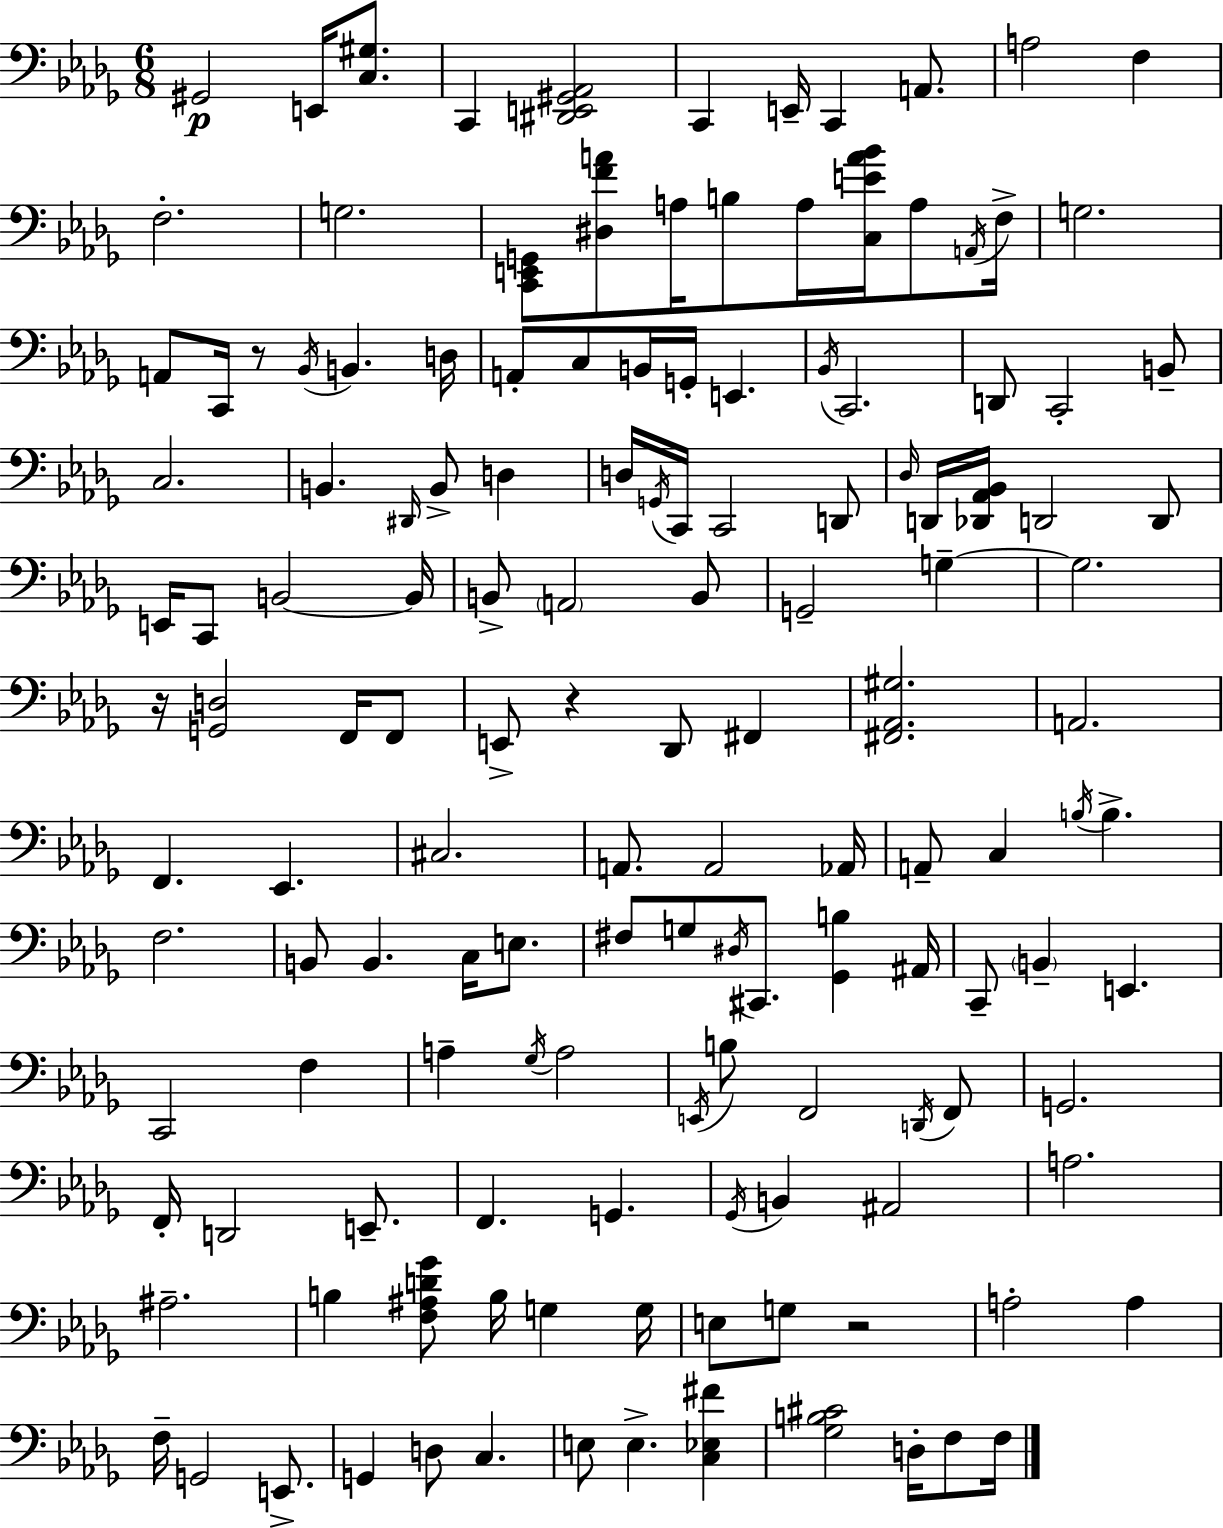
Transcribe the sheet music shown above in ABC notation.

X:1
T:
M:6/8
L:1/8
K:Bbm clef=bass
!p!^G,,4 =E,,/2 [C,^G,]3/2 | C,,2 [^D,,=E,,^G,,A,,]4 | C,,2 !tenuto!=E,,/2 C,,2 =A,,3/2 | =A,4 F,2 |
.F,6 | =G,6 | [C,,=E,,=G,,] [^D,F=A] =A,/2 =B, =A,/2 [C,=E=A_B]/2 =A, {/=A,,/2} !accent!F,/2 | =G,6 |
=A,, C,,/2 z {/B,,/2} =B,,3 =D,/2 | .=A,, C, =B,,/2 .=G,,/2 =E,,3 | {/B,,/2} C,,6 | =D,, .C,,4 !tenuto!=B,, |
C,6 | =B,,3 {^D,,/2} !accent!=B,, =D,2 | =D,/2 {/=G,,/2} C,,/2 C,,4 =D,, | {D,/2} =D,,/2 [_D,,A,,B,,]/2 =D,,4 =D,, |
=E,,/2 C,, =B,,4- =B,,/2 | !accent!=B,, =A,,4 =B,, | !tenuto!=G,,4 !tenuto!=G,2- | =G,6 |
z/2 [=G,,=D,]4 F,,/2 F,, | !accent!=E,, z2 D,, ^F,,2 | [^F,,A,,^G,]6 | =A,,6 |
F,,3 E,,3 | ^C,6 | =A,,3/2 =A,,4 _A,,/2 | !tenuto!=A,, C,2 {/=B,/2} !accent!=B,3 |
F,6 | =B,, =B,,3 C,/2 =E,3/2 | ^F, =G, {/^D,/2} ^C,,3/2 [_G,,=B,]2 ^A,,/2 | !tenuto!C,, !tenuto!=B,,2 =E,,3 |
C,,4 F,2 | !tenuto!=A,2 {/G,/2} =A,4 | {/=E,,/2} =B, F,,4 {/=D,,/2} F,, | =G,,6 |
.F,,/2 =D,,4 !tenuto!=E,,3/2 | F,,3 =G,,3 | {/G,,/2} =B,,2 ^A,,4 | =A,6 |
!tenuto!^A,6 | =B,2 [F,^A,=DG] =B,/2 =G,2 =G,/2 | =E, =G, z4 | .=A,4 =A,2 |
!tenuto!F,/2 =G,,4 !accent!=E,,3/2 | =G,,2 =D, C,3 | =E, !accent!=E,3 [C,_E,^F]2 | [G,=B,^C]4 .=D,/2 F, F,/2 |]